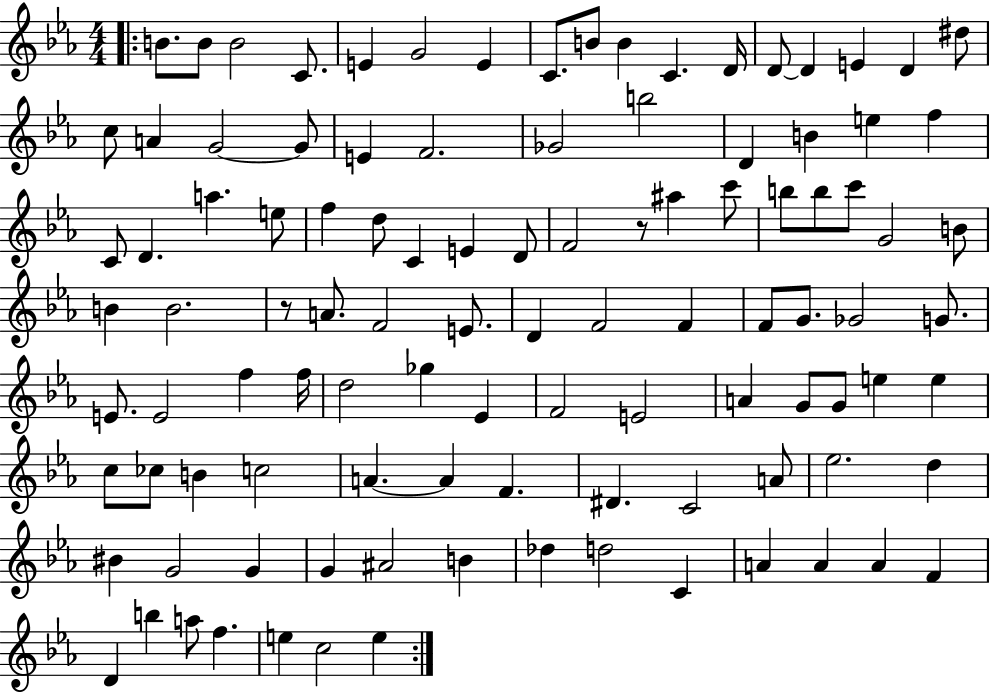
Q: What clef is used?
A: treble